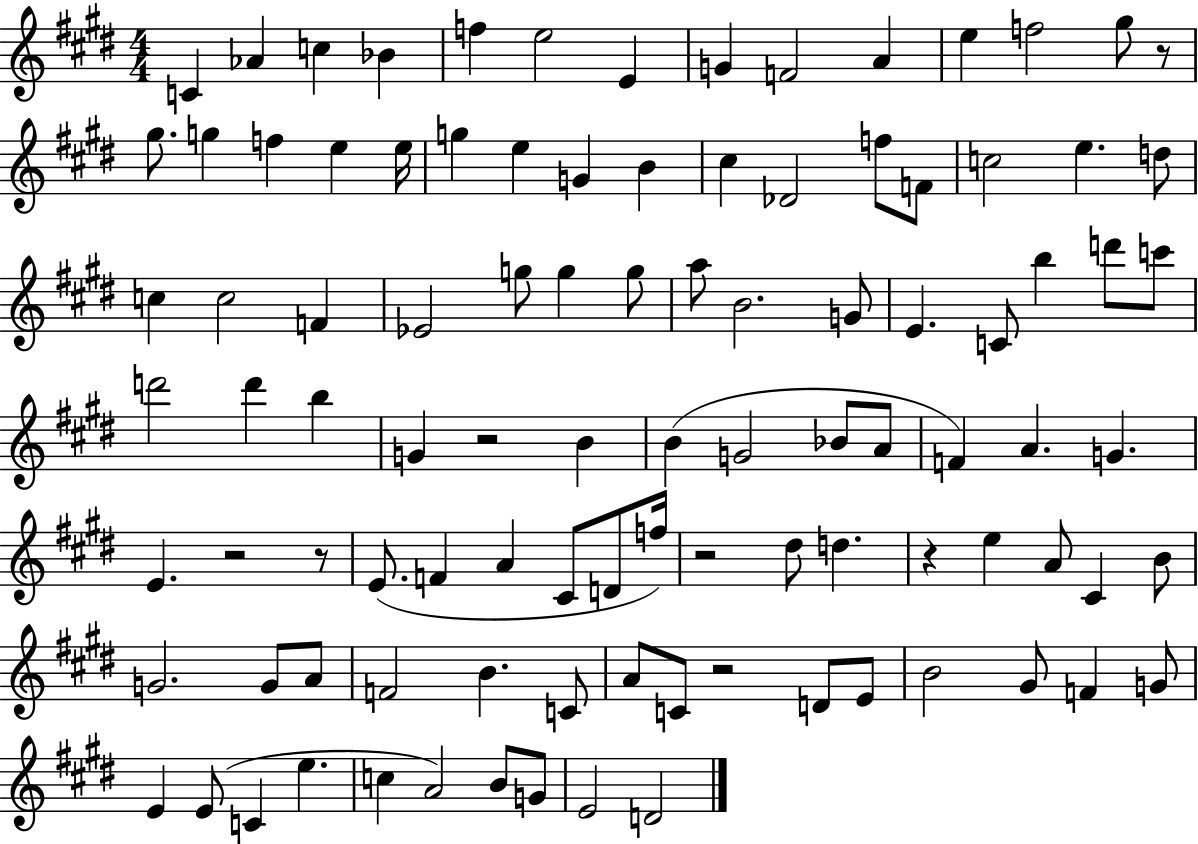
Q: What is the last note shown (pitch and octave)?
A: D4